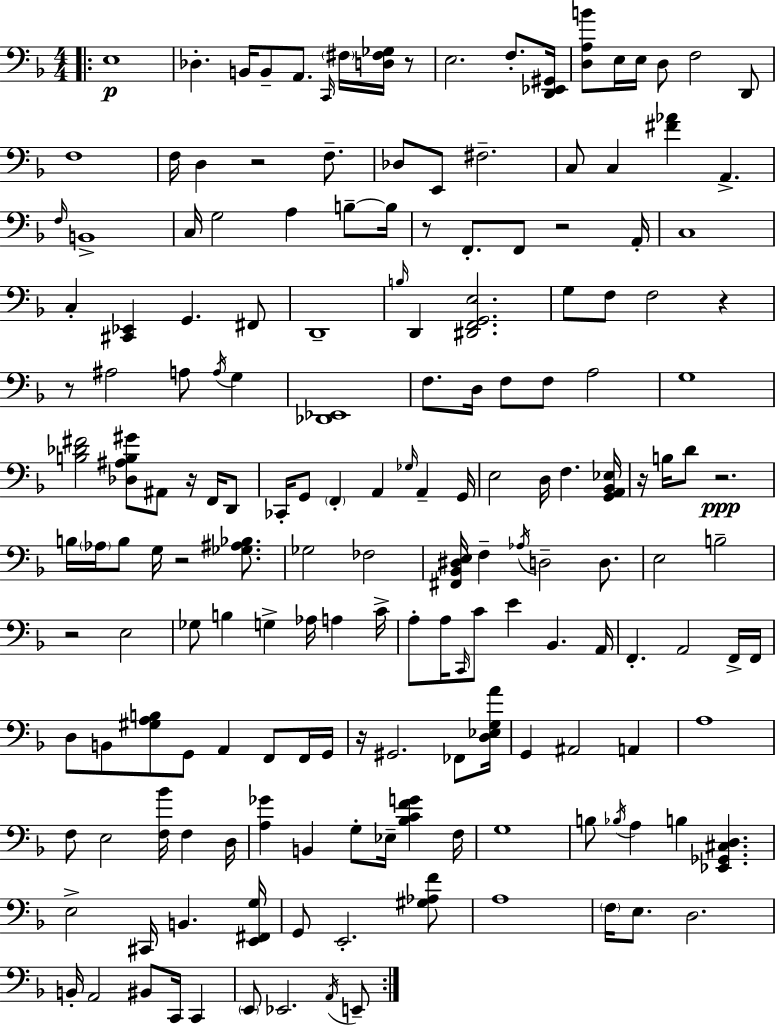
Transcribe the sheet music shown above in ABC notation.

X:1
T:
M:4/4
L:1/8
K:Dm clef=bass
|: !p!E,8 | ._D,3 =B,,/2 !tenuto!=B,, A,,3/2 {C,,/2} ^F,/2 [=D,^F,_G,]/2 z | E,6 .F,3/2 [D,,_E,,^G,,]/2 | [D,A,=B] E,/2 E,/2 D, F,4 D,, |
F,8 | F,/2 D,2 z4 !tenuto!F,3/2 | _D, E,, !tenuto!^F,6 | C, C,2 [^F_A]2 !accent!=A,,3 |
{F,/2} !accent!=B,,8 | C,/2 G,4 A,2 !tenuto!=B,- =B,/2 | z .F,,3/2 F,, z4 .A,,/2 | C,8 |
.C,2 [^C,,_E,,]2 G,,3 ^F,, | !tenuto!D,,8 | {=B,/2} D,,2 [^D,,F,,G,,E,]6 | G, F, F,4 z2 |
z ^A,4 =A, {/=A,/2} G,2 | [_D,,_E,,]8 | F,3/2 D,/2 F, F, A,4 | G,8 |
[=B,_D^F]4 [_D,^A,=B,^G] ^A,, z/2 =F,,/2 =D,, | ._C,,/2 G,, .F,,2 A,,2 {_G,/2} !tenuto!A,,2 =G,,/2 | E,4 D,/2 F,3 [G,,A,,B,,_E,]/2 | z/2 =B,/2 D !ppp!z6 |
=B,/2 _A,/2 =B, G,/2 z4 [_G,^A,_B,]3/2 | _G,4 _F,4 | [^F,,B,,^D,E,]/2 !tenuto!=F,2 {/_A,/2} !tenuto!=D,4 =D,3/2 | E,4 !tenuto!=B,4 |
z4 E,4 | _G, =B,2 !accent!=G,2 _A,/2 =A,2 !accent!C/2 | .A, A,/2 {C,,/2} C E2 B,,3 A,,/2 | .F,,3 A,,4 !accent!F,,/2 F,,/2 |
D, =B,, [^G,A,=B,] =G,, A,,2 F,, F,,/2 =G,,/2 | z/2 ^G,,6 _F,, [D,_E,=G,A]/2 | G,,2 ^A,,4 =A,,2 | A,8 |
F, E,4 [F,B]/2 F,2 D,/2 | [A,_G]2 =B,,2 .=G, !tenuto!_E,/2 [_B,CF=G]2 F,/2 | G,8 | =B, {/_B,/2} A,2 =B,2 [_E,,_G,,^C,D,]3 |
!accent!E,4 ^C,,/2 =B,,3 [E,,^F,,G,]/2 | G,, .E,,6 [^G,_A,F] | A,8 | F,/2 E,3/2 D,6 |
.=B,,/2 A,,4 ^B,, C,,/2 C,,2 | E,, _E,,6 {/A,,/2} !tenuto!=E,, :|